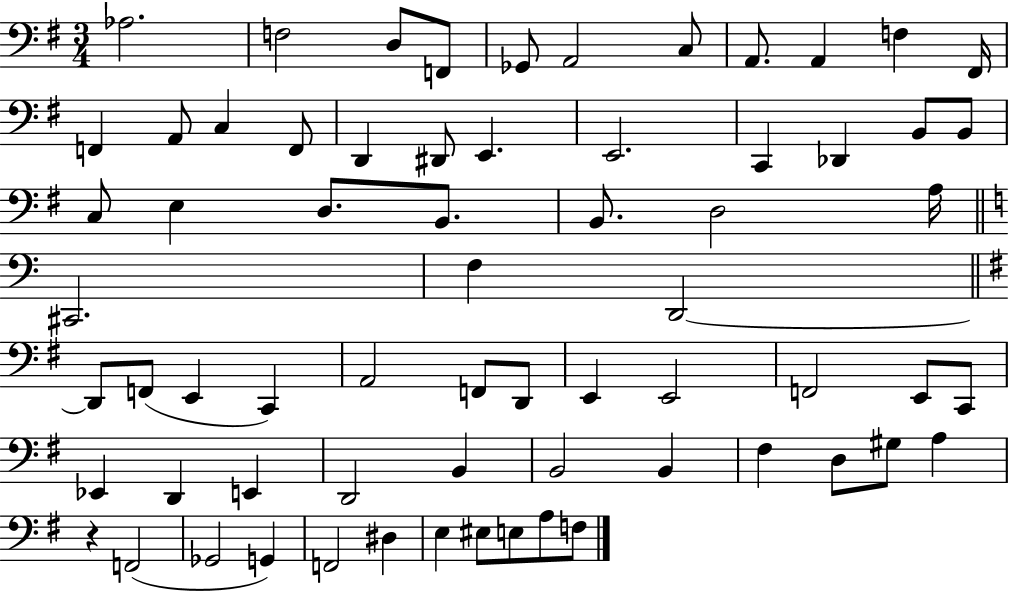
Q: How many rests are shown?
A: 1